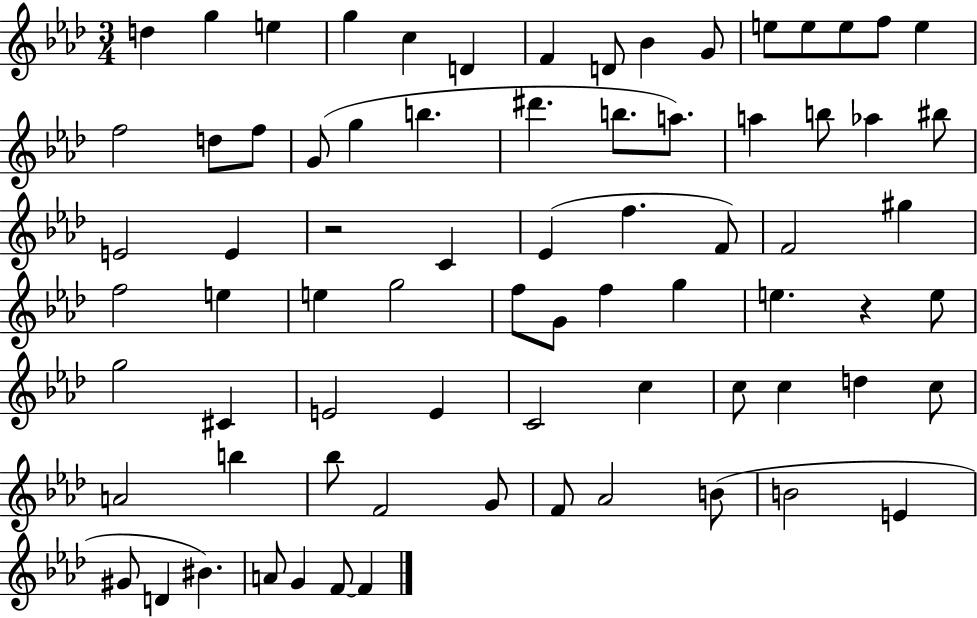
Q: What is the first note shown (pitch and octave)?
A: D5